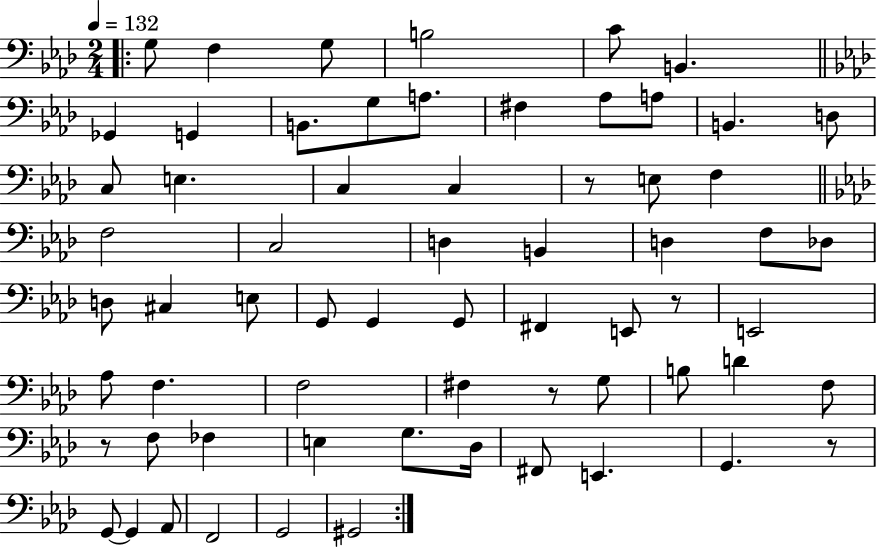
{
  \clef bass
  \numericTimeSignature
  \time 2/4
  \key aes \major
  \tempo 4 = 132
  \repeat volta 2 { \bar ".|:" g8 f4 g8 | b2 | c'8 b,4. | \bar "||" \break \key aes \major ges,4 g,4 | b,8. g8 a8. | fis4 aes8 a8 | b,4. d8 | \break c8 e4. | c4 c4 | r8 e8 f4 | \bar "||" \break \key aes \major f2 | c2 | d4 b,4 | d4 f8 des8 | \break d8 cis4 e8 | g,8 g,4 g,8 | fis,4 e,8 r8 | e,2 | \break aes8 f4. | f2 | fis4 r8 g8 | b8 d'4 f8 | \break r8 f8 fes4 | e4 g8. des16 | fis,8 e,4. | g,4. r8 | \break g,8~ g,4 aes,8 | f,2 | g,2 | gis,2 | \break }
}